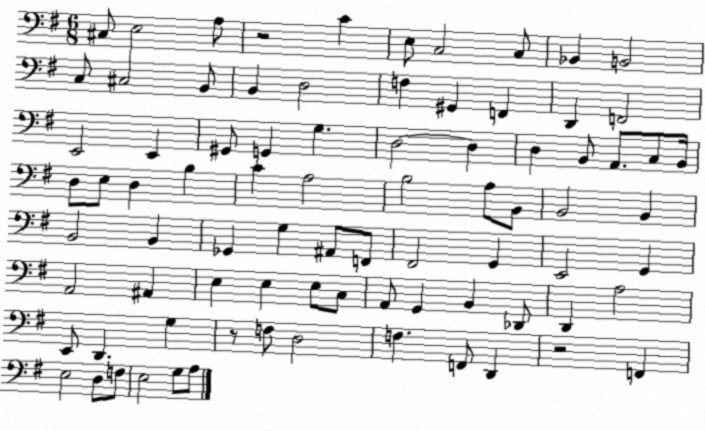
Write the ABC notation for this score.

X:1
T:
M:6/8
L:1/8
K:G clef=bass
^C, E,4 A, | z4 C2 | E, C,4 C, | _B,,2 =B,,4 |
C, ^C,4 B,, | B,,2 D,4 | =F,2 ^G,,2 =F,,2 | D,,2 =F,,4 |
E,,4 E,,2 | ^G,, =G,,2 =G,3 | D,4- D,2 | D,2 B,, A,,3/2 C, B,,/2 |
D, E, D,2 B,2 | C2 A,4 | B,4 A, B,, | B,,4 B,,2 |
B,,4 B,,2 | _G,,2 =G,2 ^A,, =F,, | F,,4 G,,2 | E,,4 G,,2 |
A,,4 ^A,,2 | E,2 E,2 E, C, | A,, G,,2 B,,2 _D,, | D,,2 A,4 |
E,, D,,3 G,2 | z =F, D,4 | =F,3 =F,, D,,2 | z4 =F,,2 |
E,4 D, =F, | E,4 G, A, |]